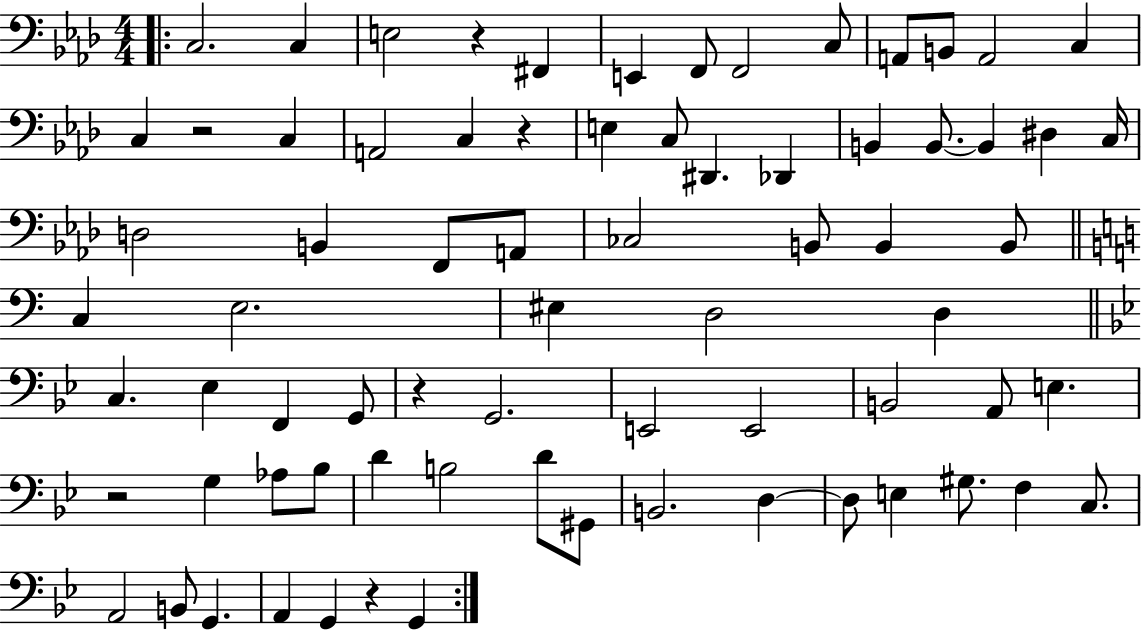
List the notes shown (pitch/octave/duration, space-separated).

C3/h. C3/q E3/h R/q F#2/q E2/q F2/e F2/h C3/e A2/e B2/e A2/h C3/q C3/q R/h C3/q A2/h C3/q R/q E3/q C3/e D#2/q. Db2/q B2/q B2/e. B2/q D#3/q C3/s D3/h B2/q F2/e A2/e Cb3/h B2/e B2/q B2/e C3/q E3/h. E#3/q D3/h D3/q C3/q. Eb3/q F2/q G2/e R/q G2/h. E2/h E2/h B2/h A2/e E3/q. R/h G3/q Ab3/e Bb3/e D4/q B3/h D4/e G#2/e B2/h. D3/q D3/e E3/q G#3/e. F3/q C3/e. A2/h B2/e G2/q. A2/q G2/q R/q G2/q